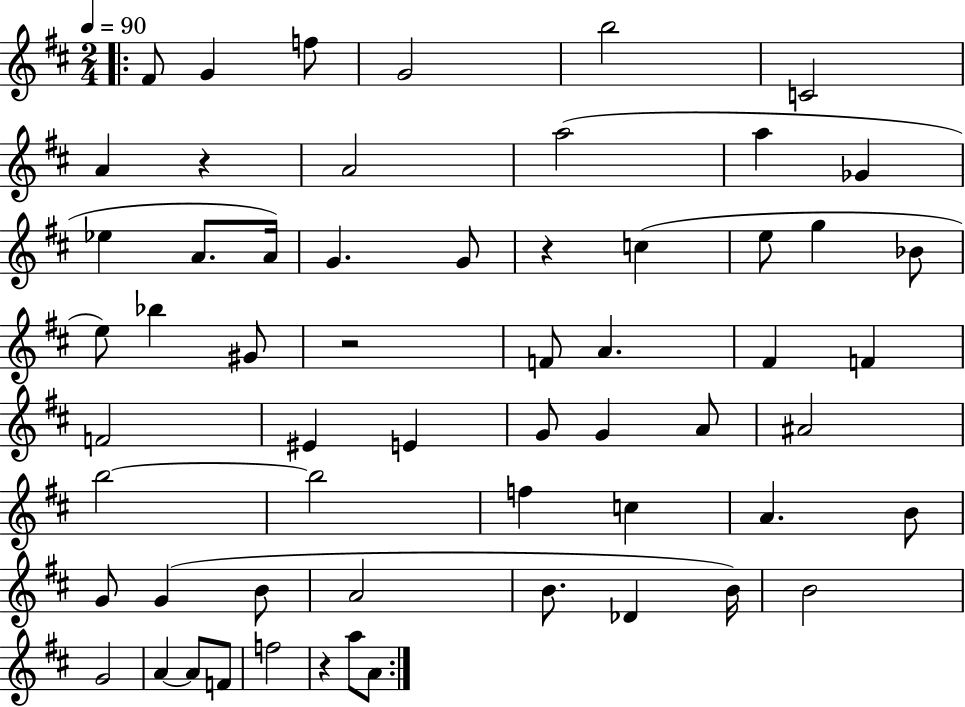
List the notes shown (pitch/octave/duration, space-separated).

F#4/e G4/q F5/e G4/h B5/h C4/h A4/q R/q A4/h A5/h A5/q Gb4/q Eb5/q A4/e. A4/s G4/q. G4/e R/q C5/q E5/e G5/q Bb4/e E5/e Bb5/q G#4/e R/h F4/e A4/q. F#4/q F4/q F4/h E#4/q E4/q G4/e G4/q A4/e A#4/h B5/h B5/h F5/q C5/q A4/q. B4/e G4/e G4/q B4/e A4/h B4/e. Db4/q B4/s B4/h G4/h A4/q A4/e F4/e F5/h R/q A5/e A4/e